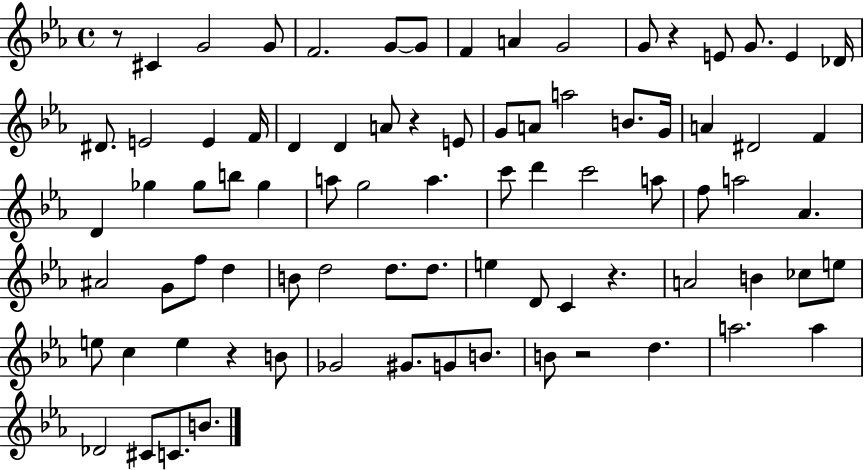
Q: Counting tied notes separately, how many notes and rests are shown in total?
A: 82